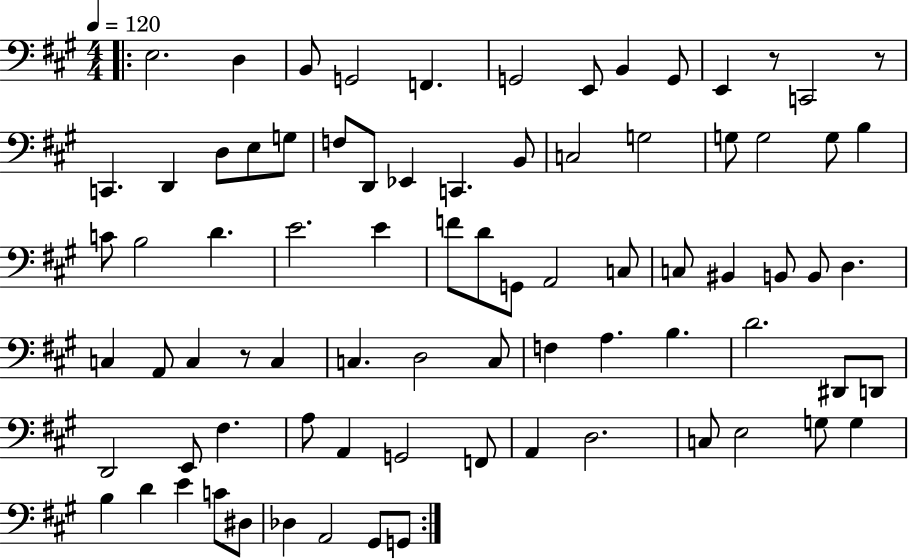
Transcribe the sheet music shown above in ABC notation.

X:1
T:
M:4/4
L:1/8
Q:1/4=120
K:A clef=bass
|: E,6 D,2 | B,, =G,,4 =F,,3 | =G,,4 E,, B,,2 =G,, | E,,2 z =C,,4 z |
=C,,3 D,,2 D, E, =G, | =F, D,, _E,,2 =C,,3 B,, | =C,4 =G,4 | =G, =G,4 =G, B,2 |
=C B,4 D3 | E6 E2 | =F D =G,, A,,4 =C, | =C, ^B,,2 =B,, =B,, D,3 |
=C,2 A,, =C,2 z =C,2 | =C,3 D,4 =C, | =F,2 A,3 B,3 | D6 ^D,, =D,, |
D,,4 E,, F,3 | A, A,,2 =G,,4 =F,, | A,,2 D,6 | =C, E,4 =G, =G,2 |
B,2 D2 E2 =C ^D, | _D,2 A,,4 G,, =G,, :|